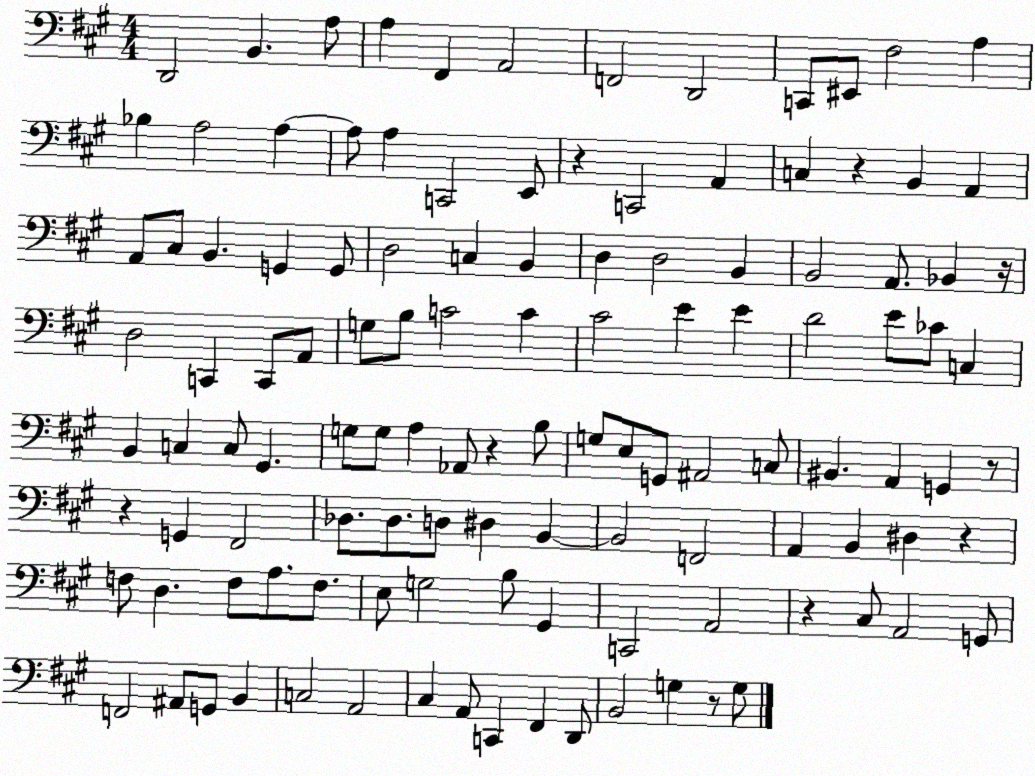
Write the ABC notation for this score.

X:1
T:
M:4/4
L:1/8
K:A clef=bass
D,,4 B,,3 A, | A,2 F,,2 A,,4 | =F,,4 D,,4 | =C,, ^E,, F,4 A,2 |
_B,2 A,4 A,2- | A, A,2 =C,,4 E,, | z2 =C,,4 A,,2 | =C,2 z2 B,,2 A,,2 |
A,, C, B,,3 =G,,2 =G,, | D,4 =C,2 B,,2 | D,2 D,4 B,,2 | B,,4 A,,3/2 _B,,2 z/2 |
D,4 =C,,2 =C,, A,, | =G, B, =C4 =C2 | C4 E2 E2 | D4 E _C =C,2 |
B,,2 =C,2 =C, G,,3 | =G, =G, A,2 _A,, z2 B, | =G, E, =G,, ^A,,4 =C, | ^B,,3 A,,2 =G,,2 z |
z2 =G,,2 F,,4 | _D,3/2 _D,3/2 =D, ^D,2 B,,2- | B,,4 =F,,4 | A,,2 B,,2 ^D,2 z2 |
=F, D,3 =F, A,3/2 =F,3/2 | E, =G,4 B, ^G,,2 | =C,,4 A,,4 | z2 C, A,,4 =G,, |
=F,,4 ^A,, =G,, B,,2 | =C,4 A,,4 | C,2 A,, =C,,2 F,,2 D,, | B,,4 =G,2 z =G, |]